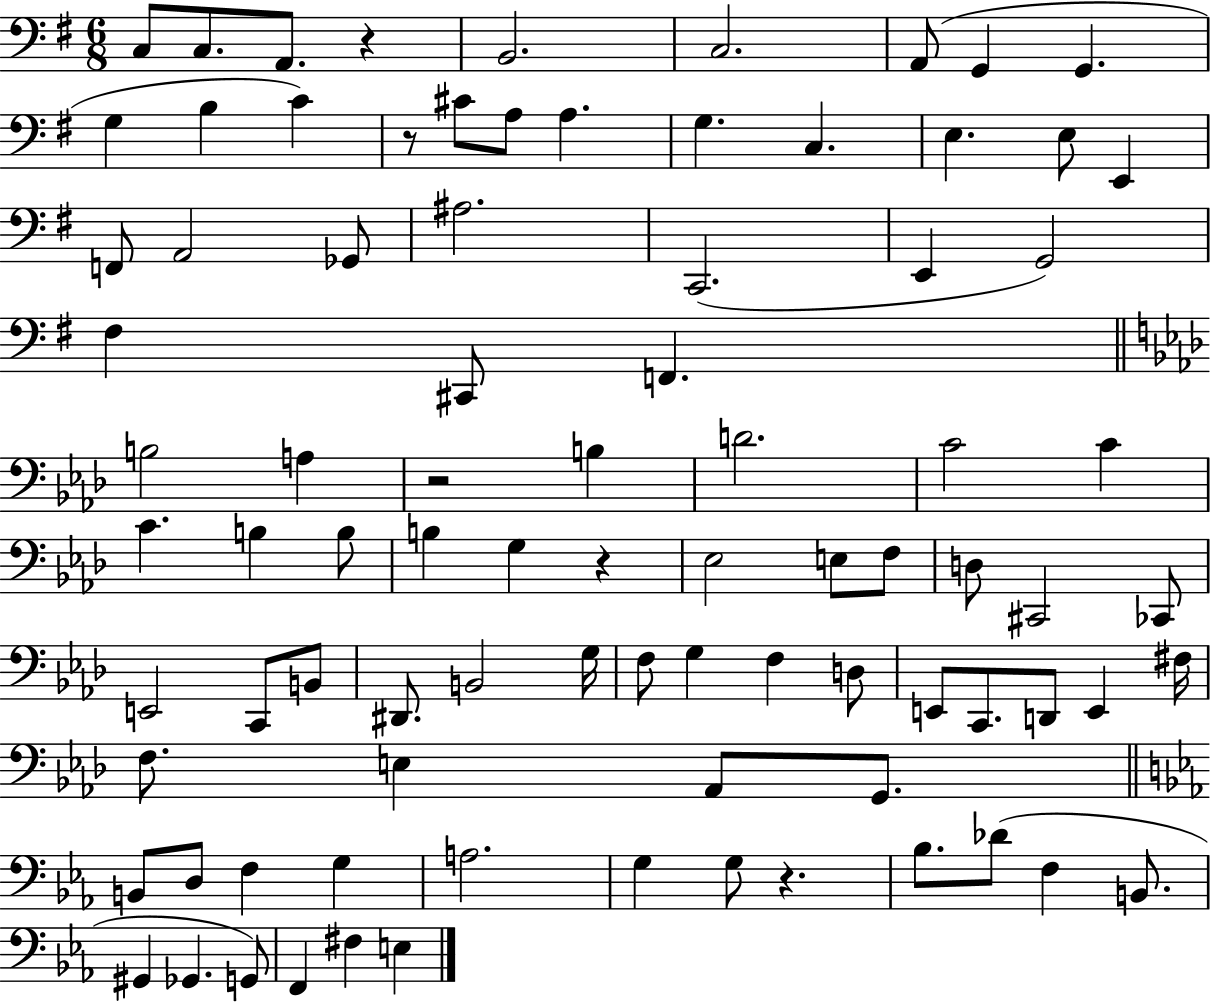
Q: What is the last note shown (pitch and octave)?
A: E3